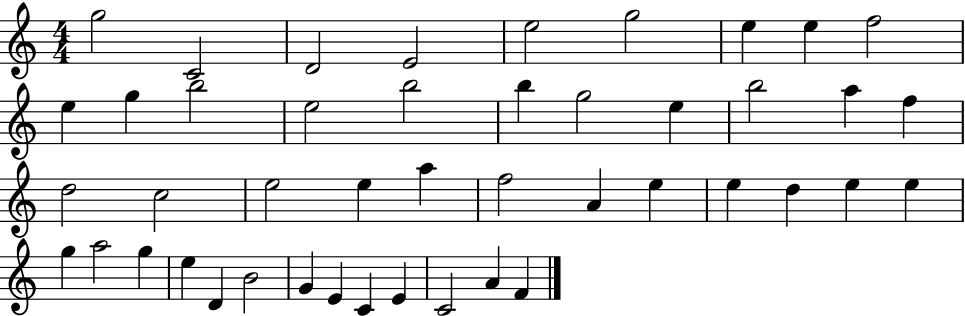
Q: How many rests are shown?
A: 0